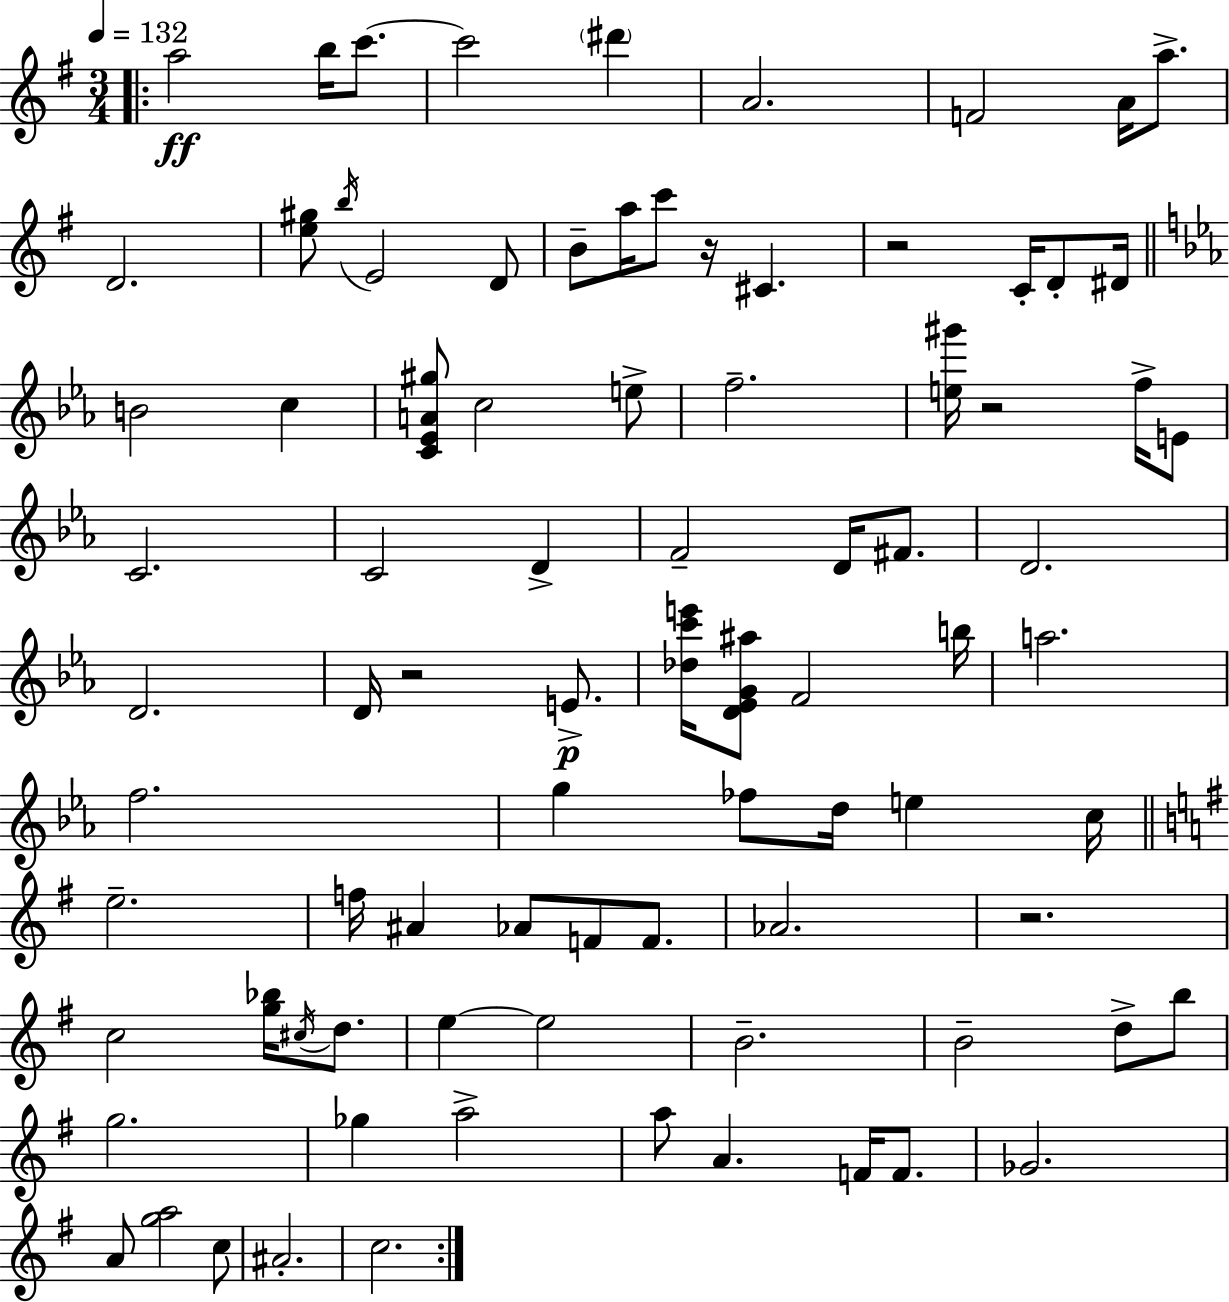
A5/h B5/s C6/e. C6/h D#6/q A4/h. F4/h A4/s A5/e. D4/h. [E5,G#5]/e {B5/s} E4/h D4/e B4/e A5/s C6/e R/s C#4/q. R/h C4/s D4/e D#4/s B4/h C5/q [C4,Eb4,A4,G#5]/e C5/h E5/e F5/h. [E5,G#6]/s R/h F5/s E4/e C4/h. C4/h D4/q F4/h D4/s F#4/e. D4/h. D4/h. D4/s R/h E4/e. [Db5,C6,E6]/s [D4,Eb4,G4,A#5]/e F4/h B5/s A5/h. F5/h. G5/q Fb5/e D5/s E5/q C5/s E5/h. F5/s A#4/q Ab4/e F4/e F4/e. Ab4/h. R/h. C5/h [G5,Bb5]/s {C#5/s} D5/e. E5/q E5/h B4/h. B4/h D5/e B5/e G5/h. Gb5/q A5/h A5/e A4/q. F4/s F4/e. Gb4/h. A4/e [G5,A5]/h C5/e A#4/h. C5/h.